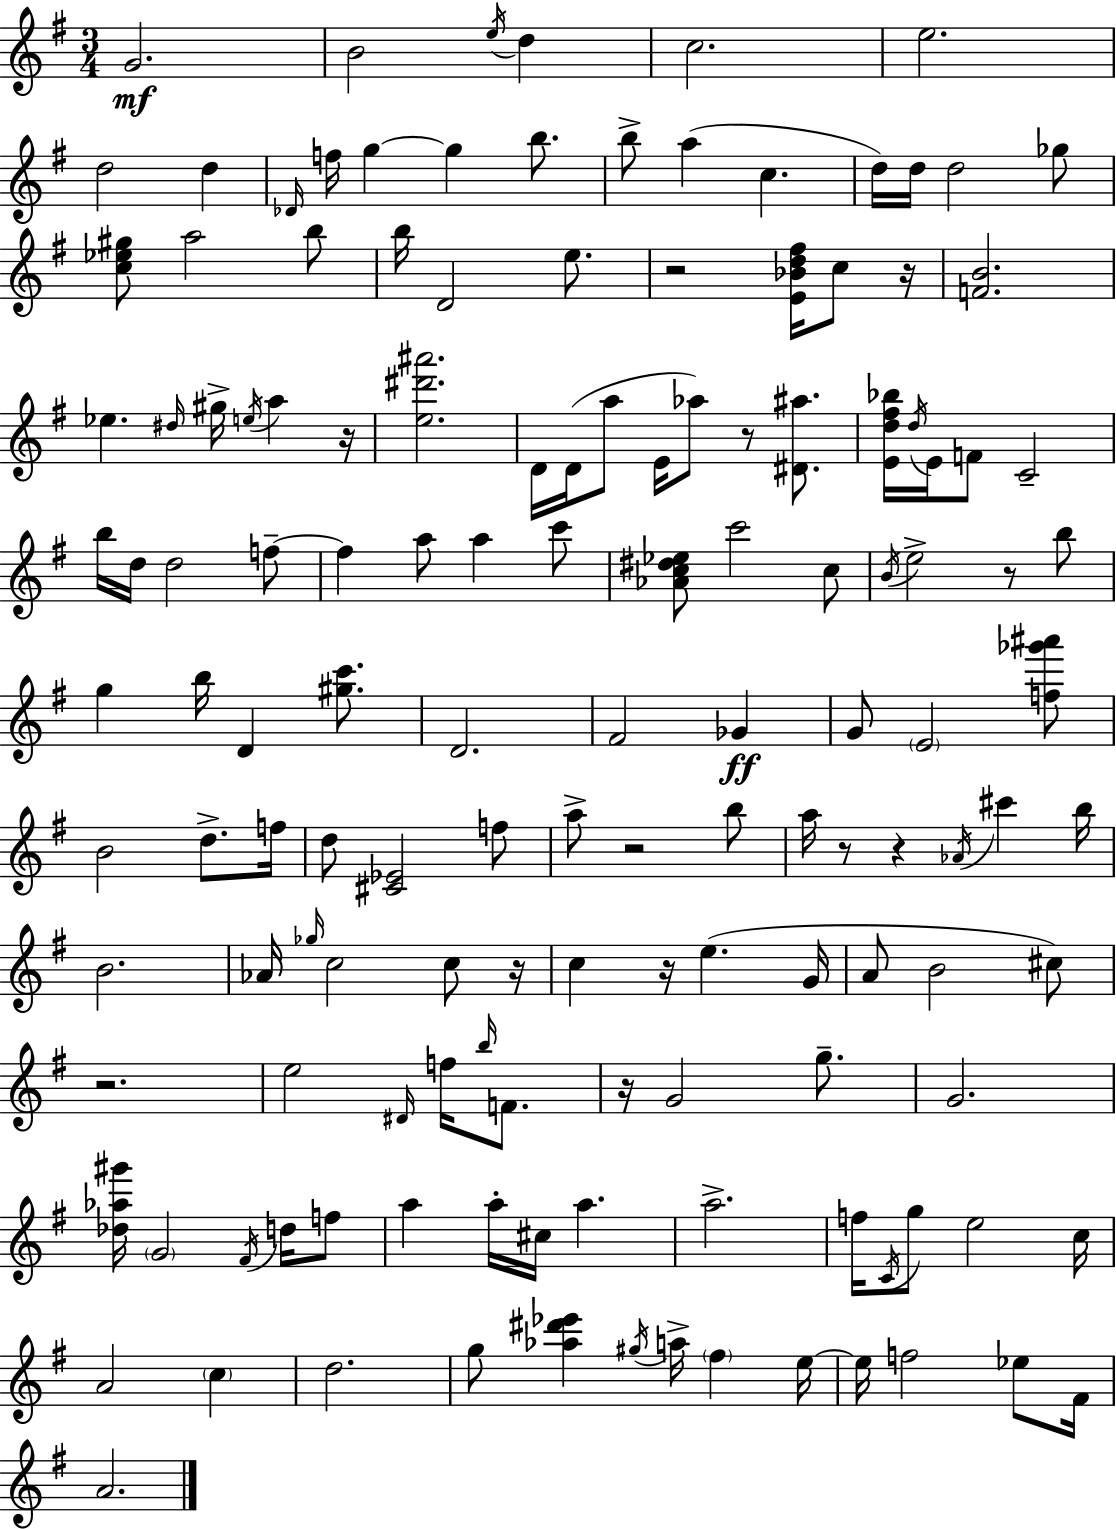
{
  \clef treble
  \numericTimeSignature
  \time 3/4
  \key e \minor
  g'2.\mf | b'2 \acciaccatura { e''16 } d''4 | c''2. | e''2. | \break d''2 d''4 | \grace { des'16 } f''16 g''4~ g''4 b''8. | b''8-> a''4( c''4. | d''16) d''16 d''2 ges''8 | \break <c'' ees'' gis''>8 a''2 b''8 | b''16 d'2 e''8. | r2 <e' bes' d'' fis''>16 c''8 r16 | <f' b'>2. | \break ees''4. \grace { dis''16 } gis''16-> \acciaccatura { e''16 } a''4 r16 | <e'' dis''' ais'''>2. | d'16 d'16( a''8 e'16 aes''8) r8 <dis' ais''>8. | <e' d'' fis'' bes''>16 \acciaccatura { d''16 } e'16 f'8 c'2-- | \break b''16 d''16 d''2 f''8--~ | f''4 a''8 a''4 c'''8 | <aes' c'' dis'' ees''>8 c'''2 c''8 | \acciaccatura { b'16 } e''2-> r8 b''8 | \break g''4 b''16 d'4 <gis'' c'''>8. | d'2. | fis'2 ges'4\ff | g'8 \parenthesize e'2 <f'' ges''' ais'''>8 | \break b'2 d''8.-> f''16 | d''8 <cis' ees'>2 f''8 | a''8-> r2 b''8 | a''16 r8 r4 \acciaccatura { aes'16 } cis'''4 b''16 | \break b'2. | aes'16 \grace { ges''16 } c''2 c''8 r16 | c''4 r16 e''4.( g'16 | a'8 b'2 cis''8) | \break r2. | e''2 \grace { dis'16 } f''16 \grace { b''16 } f'8. | r16 g'2 g''8.-- | g'2. | \break <des'' aes'' gis'''>16 \parenthesize g'2 \acciaccatura { fis'16 } d''16 f''8 | a''4 a''16-. cis''16 a''4. | a''2.-> | f''16 \acciaccatura { c'16 } g''8 e''2 c''16 | \break a'2 \parenthesize c''4 | d''2. | g''8 <aes'' dis''' ees'''>4 \acciaccatura { gis''16 } a''16-> \parenthesize fis''4 e''16~ | e''16 f''2 ees''8 fis'16 | \break a'2. | \bar "|."
}